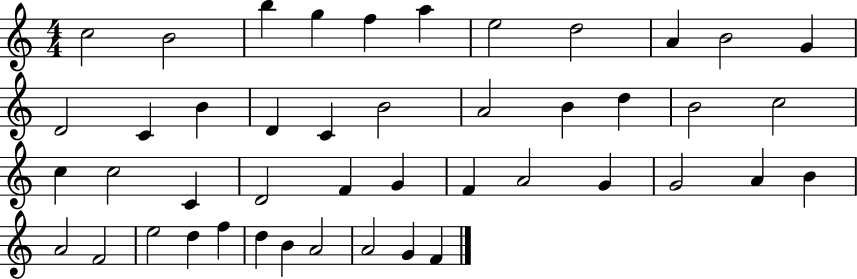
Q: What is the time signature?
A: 4/4